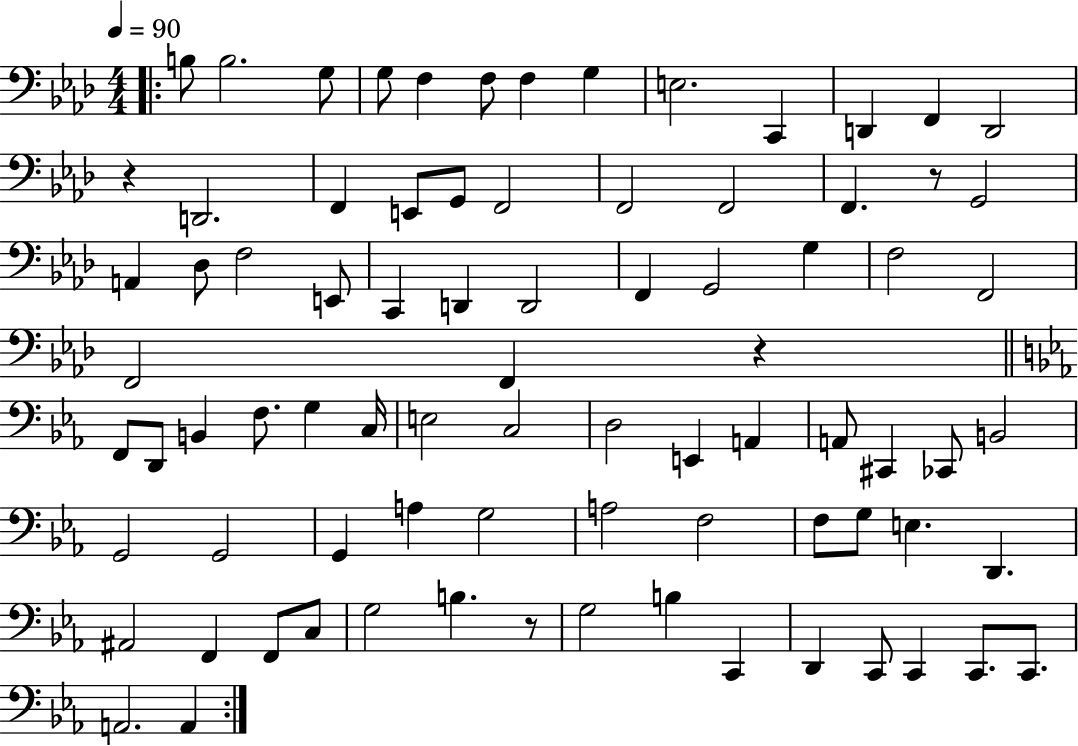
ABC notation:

X:1
T:
M:4/4
L:1/8
Q:1/4=90
K:Ab clef=bass
|: =B, =B,6 G, | G, F,2 F, F,2 G,2 | =E,6 C,,2 | =D,,2 F,,2 =D,,4 |
z2 =D,,6 | F,,2 =E,, G,, F,,4 | F,,4 F,,4 | F,,3 z G,,4 |
=A,,2 D, F,4 =E,, | C,,2 =D,,2 =D,,4 | F,,2 G,,4 G,2 | F,4 F,,4 |
F,,4 F,,2 z2 ||
K:Cm clef=bass
F,, D,, =B,,2 F,3/2 G,2 C,/2 | =E,4 C,4 | D,4 =E,,2 =A,,2 | =A,, ^C,,2 _C,, =B,,4 |
G,,4 G,,4 | G,,2 =A,2 G,4 | =A,4 F,4 | F, G, =E,3 D,,3 |
^A,,4 F,,2 F,, C, | G,4 =B,3 z | G,4 =B,2 C,,2 | D,,2 C,, C,,2 C,,3/2 C,,3/2 |
=A,,6 =A,,2 :|